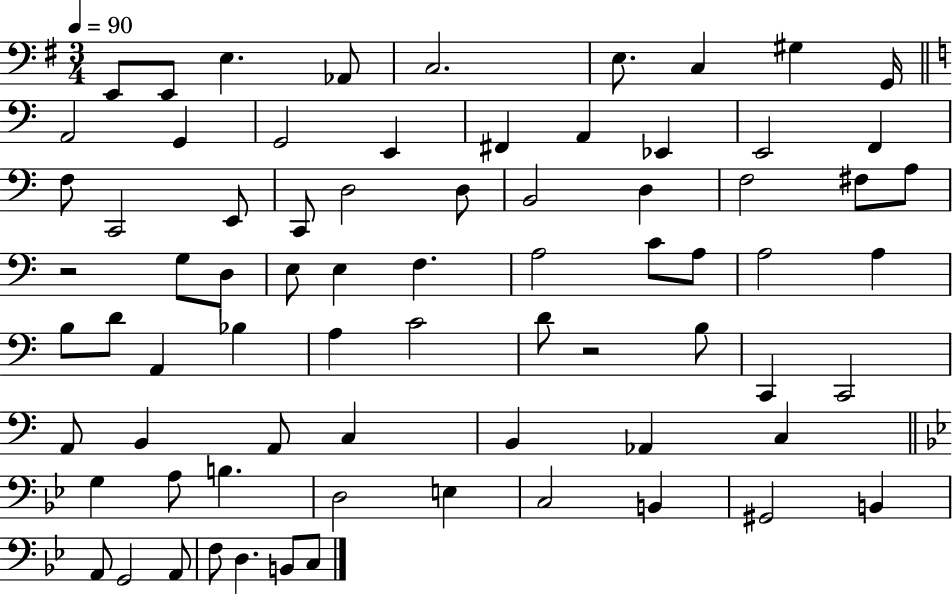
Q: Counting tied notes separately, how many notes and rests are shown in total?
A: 74